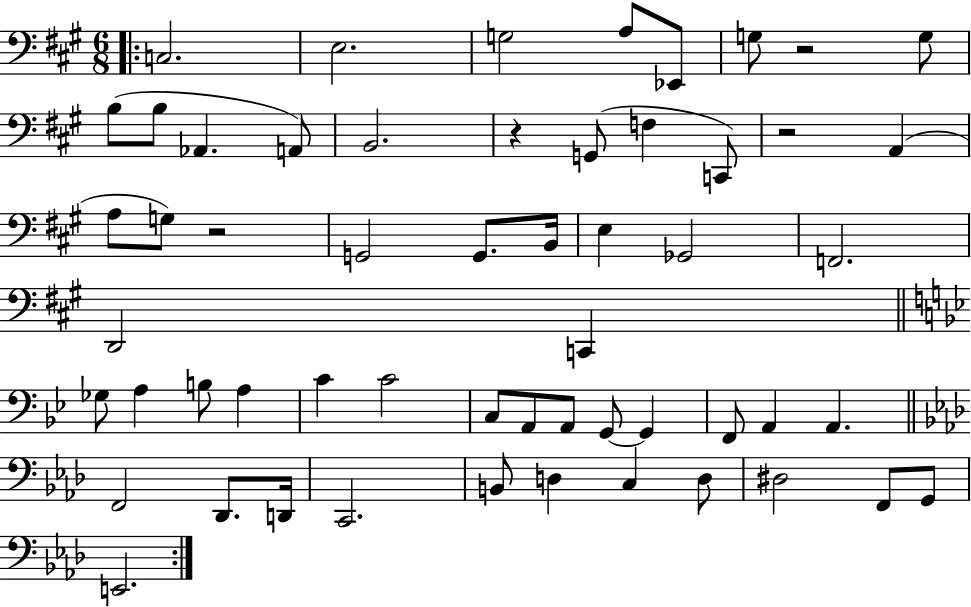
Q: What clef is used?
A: bass